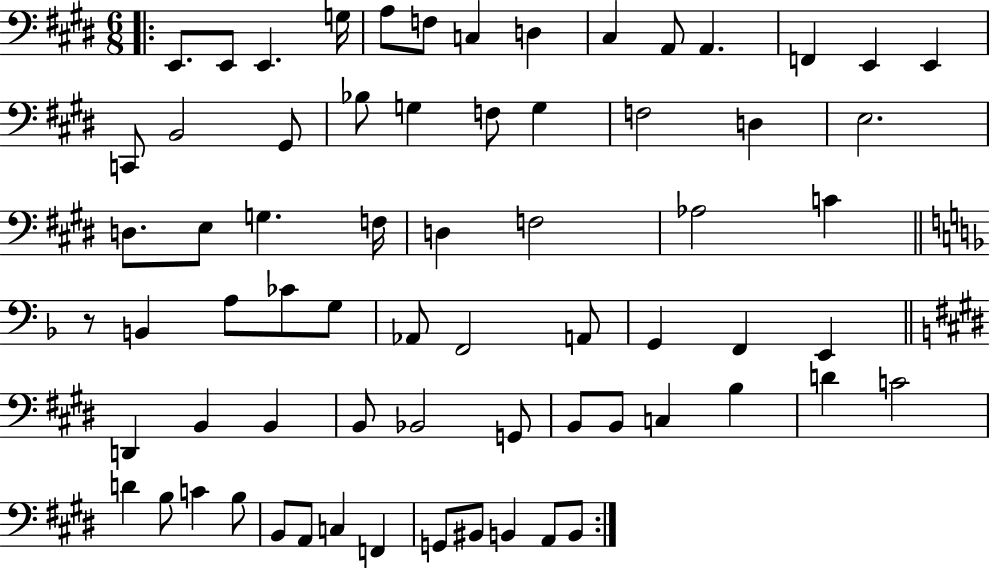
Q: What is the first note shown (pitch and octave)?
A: E2